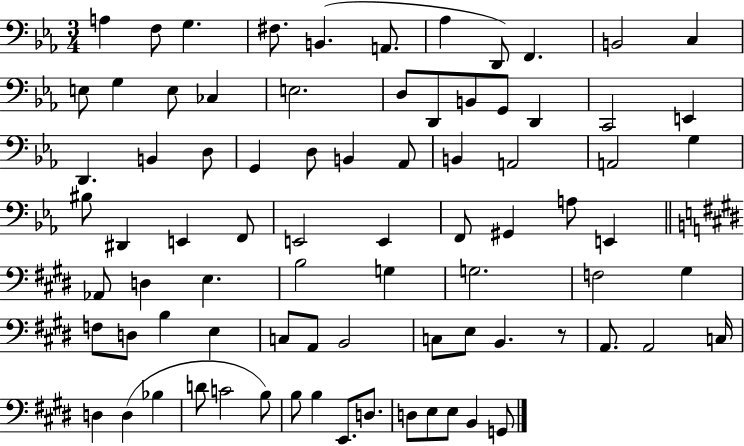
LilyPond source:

{
  \clef bass
  \numericTimeSignature
  \time 3/4
  \key ees \major
  a4 f8 g4. | fis8. b,4.( a,8. | aes4 d,8) f,4. | b,2 c4 | \break e8 g4 e8 ces4 | e2. | d8 d,8 b,8 g,8 d,4 | c,2 e,4 | \break d,4. b,4 d8 | g,4 d8 b,4 aes,8 | b,4 a,2 | a,2 g4 | \break bis8 dis,4 e,4 f,8 | e,2 e,4 | f,8 gis,4 a8 e,4 | \bar "||" \break \key e \major aes,8 d4 e4. | b2 g4 | g2. | f2 gis4 | \break f8 d8 b4 e4 | c8 a,8 b,2 | c8 e8 b,4. r8 | a,8. a,2 c16 | \break d4 d4( bes4 | d'8 c'2 b8) | b8 b4 e,8. d8. | d8 e8 e8 b,4 g,8 | \break \bar "|."
}